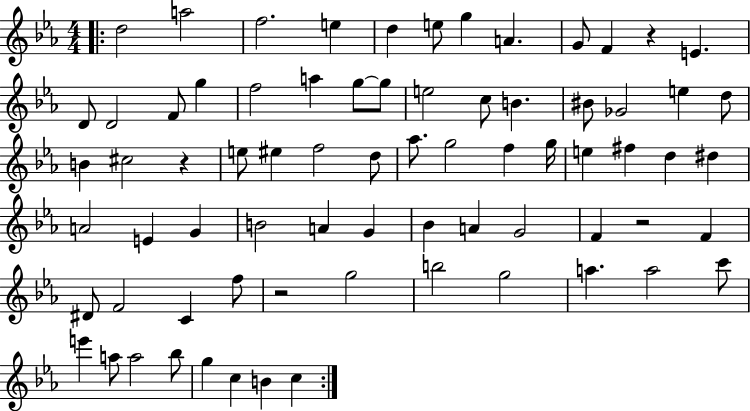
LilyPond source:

{
  \clef treble
  \numericTimeSignature
  \time 4/4
  \key ees \major
  \repeat volta 2 { \bar ".|:" d''2 a''2 | f''2. e''4 | d''4 e''8 g''4 a'4. | g'8 f'4 r4 e'4. | \break d'8 d'2 f'8 g''4 | f''2 a''4 g''8~ g''8 | e''2 c''8 b'4. | bis'8 ges'2 e''4 d''8 | \break b'4 cis''2 r4 | e''8 eis''4 f''2 d''8 | aes''8. g''2 f''4 g''16 | e''4 fis''4 d''4 dis''4 | \break a'2 e'4 g'4 | b'2 a'4 g'4 | bes'4 a'4 g'2 | f'4 r2 f'4 | \break dis'8 f'2 c'4 f''8 | r2 g''2 | b''2 g''2 | a''4. a''2 c'''8 | \break e'''4 a''8 a''2 bes''8 | g''4 c''4 b'4 c''4 | }
}